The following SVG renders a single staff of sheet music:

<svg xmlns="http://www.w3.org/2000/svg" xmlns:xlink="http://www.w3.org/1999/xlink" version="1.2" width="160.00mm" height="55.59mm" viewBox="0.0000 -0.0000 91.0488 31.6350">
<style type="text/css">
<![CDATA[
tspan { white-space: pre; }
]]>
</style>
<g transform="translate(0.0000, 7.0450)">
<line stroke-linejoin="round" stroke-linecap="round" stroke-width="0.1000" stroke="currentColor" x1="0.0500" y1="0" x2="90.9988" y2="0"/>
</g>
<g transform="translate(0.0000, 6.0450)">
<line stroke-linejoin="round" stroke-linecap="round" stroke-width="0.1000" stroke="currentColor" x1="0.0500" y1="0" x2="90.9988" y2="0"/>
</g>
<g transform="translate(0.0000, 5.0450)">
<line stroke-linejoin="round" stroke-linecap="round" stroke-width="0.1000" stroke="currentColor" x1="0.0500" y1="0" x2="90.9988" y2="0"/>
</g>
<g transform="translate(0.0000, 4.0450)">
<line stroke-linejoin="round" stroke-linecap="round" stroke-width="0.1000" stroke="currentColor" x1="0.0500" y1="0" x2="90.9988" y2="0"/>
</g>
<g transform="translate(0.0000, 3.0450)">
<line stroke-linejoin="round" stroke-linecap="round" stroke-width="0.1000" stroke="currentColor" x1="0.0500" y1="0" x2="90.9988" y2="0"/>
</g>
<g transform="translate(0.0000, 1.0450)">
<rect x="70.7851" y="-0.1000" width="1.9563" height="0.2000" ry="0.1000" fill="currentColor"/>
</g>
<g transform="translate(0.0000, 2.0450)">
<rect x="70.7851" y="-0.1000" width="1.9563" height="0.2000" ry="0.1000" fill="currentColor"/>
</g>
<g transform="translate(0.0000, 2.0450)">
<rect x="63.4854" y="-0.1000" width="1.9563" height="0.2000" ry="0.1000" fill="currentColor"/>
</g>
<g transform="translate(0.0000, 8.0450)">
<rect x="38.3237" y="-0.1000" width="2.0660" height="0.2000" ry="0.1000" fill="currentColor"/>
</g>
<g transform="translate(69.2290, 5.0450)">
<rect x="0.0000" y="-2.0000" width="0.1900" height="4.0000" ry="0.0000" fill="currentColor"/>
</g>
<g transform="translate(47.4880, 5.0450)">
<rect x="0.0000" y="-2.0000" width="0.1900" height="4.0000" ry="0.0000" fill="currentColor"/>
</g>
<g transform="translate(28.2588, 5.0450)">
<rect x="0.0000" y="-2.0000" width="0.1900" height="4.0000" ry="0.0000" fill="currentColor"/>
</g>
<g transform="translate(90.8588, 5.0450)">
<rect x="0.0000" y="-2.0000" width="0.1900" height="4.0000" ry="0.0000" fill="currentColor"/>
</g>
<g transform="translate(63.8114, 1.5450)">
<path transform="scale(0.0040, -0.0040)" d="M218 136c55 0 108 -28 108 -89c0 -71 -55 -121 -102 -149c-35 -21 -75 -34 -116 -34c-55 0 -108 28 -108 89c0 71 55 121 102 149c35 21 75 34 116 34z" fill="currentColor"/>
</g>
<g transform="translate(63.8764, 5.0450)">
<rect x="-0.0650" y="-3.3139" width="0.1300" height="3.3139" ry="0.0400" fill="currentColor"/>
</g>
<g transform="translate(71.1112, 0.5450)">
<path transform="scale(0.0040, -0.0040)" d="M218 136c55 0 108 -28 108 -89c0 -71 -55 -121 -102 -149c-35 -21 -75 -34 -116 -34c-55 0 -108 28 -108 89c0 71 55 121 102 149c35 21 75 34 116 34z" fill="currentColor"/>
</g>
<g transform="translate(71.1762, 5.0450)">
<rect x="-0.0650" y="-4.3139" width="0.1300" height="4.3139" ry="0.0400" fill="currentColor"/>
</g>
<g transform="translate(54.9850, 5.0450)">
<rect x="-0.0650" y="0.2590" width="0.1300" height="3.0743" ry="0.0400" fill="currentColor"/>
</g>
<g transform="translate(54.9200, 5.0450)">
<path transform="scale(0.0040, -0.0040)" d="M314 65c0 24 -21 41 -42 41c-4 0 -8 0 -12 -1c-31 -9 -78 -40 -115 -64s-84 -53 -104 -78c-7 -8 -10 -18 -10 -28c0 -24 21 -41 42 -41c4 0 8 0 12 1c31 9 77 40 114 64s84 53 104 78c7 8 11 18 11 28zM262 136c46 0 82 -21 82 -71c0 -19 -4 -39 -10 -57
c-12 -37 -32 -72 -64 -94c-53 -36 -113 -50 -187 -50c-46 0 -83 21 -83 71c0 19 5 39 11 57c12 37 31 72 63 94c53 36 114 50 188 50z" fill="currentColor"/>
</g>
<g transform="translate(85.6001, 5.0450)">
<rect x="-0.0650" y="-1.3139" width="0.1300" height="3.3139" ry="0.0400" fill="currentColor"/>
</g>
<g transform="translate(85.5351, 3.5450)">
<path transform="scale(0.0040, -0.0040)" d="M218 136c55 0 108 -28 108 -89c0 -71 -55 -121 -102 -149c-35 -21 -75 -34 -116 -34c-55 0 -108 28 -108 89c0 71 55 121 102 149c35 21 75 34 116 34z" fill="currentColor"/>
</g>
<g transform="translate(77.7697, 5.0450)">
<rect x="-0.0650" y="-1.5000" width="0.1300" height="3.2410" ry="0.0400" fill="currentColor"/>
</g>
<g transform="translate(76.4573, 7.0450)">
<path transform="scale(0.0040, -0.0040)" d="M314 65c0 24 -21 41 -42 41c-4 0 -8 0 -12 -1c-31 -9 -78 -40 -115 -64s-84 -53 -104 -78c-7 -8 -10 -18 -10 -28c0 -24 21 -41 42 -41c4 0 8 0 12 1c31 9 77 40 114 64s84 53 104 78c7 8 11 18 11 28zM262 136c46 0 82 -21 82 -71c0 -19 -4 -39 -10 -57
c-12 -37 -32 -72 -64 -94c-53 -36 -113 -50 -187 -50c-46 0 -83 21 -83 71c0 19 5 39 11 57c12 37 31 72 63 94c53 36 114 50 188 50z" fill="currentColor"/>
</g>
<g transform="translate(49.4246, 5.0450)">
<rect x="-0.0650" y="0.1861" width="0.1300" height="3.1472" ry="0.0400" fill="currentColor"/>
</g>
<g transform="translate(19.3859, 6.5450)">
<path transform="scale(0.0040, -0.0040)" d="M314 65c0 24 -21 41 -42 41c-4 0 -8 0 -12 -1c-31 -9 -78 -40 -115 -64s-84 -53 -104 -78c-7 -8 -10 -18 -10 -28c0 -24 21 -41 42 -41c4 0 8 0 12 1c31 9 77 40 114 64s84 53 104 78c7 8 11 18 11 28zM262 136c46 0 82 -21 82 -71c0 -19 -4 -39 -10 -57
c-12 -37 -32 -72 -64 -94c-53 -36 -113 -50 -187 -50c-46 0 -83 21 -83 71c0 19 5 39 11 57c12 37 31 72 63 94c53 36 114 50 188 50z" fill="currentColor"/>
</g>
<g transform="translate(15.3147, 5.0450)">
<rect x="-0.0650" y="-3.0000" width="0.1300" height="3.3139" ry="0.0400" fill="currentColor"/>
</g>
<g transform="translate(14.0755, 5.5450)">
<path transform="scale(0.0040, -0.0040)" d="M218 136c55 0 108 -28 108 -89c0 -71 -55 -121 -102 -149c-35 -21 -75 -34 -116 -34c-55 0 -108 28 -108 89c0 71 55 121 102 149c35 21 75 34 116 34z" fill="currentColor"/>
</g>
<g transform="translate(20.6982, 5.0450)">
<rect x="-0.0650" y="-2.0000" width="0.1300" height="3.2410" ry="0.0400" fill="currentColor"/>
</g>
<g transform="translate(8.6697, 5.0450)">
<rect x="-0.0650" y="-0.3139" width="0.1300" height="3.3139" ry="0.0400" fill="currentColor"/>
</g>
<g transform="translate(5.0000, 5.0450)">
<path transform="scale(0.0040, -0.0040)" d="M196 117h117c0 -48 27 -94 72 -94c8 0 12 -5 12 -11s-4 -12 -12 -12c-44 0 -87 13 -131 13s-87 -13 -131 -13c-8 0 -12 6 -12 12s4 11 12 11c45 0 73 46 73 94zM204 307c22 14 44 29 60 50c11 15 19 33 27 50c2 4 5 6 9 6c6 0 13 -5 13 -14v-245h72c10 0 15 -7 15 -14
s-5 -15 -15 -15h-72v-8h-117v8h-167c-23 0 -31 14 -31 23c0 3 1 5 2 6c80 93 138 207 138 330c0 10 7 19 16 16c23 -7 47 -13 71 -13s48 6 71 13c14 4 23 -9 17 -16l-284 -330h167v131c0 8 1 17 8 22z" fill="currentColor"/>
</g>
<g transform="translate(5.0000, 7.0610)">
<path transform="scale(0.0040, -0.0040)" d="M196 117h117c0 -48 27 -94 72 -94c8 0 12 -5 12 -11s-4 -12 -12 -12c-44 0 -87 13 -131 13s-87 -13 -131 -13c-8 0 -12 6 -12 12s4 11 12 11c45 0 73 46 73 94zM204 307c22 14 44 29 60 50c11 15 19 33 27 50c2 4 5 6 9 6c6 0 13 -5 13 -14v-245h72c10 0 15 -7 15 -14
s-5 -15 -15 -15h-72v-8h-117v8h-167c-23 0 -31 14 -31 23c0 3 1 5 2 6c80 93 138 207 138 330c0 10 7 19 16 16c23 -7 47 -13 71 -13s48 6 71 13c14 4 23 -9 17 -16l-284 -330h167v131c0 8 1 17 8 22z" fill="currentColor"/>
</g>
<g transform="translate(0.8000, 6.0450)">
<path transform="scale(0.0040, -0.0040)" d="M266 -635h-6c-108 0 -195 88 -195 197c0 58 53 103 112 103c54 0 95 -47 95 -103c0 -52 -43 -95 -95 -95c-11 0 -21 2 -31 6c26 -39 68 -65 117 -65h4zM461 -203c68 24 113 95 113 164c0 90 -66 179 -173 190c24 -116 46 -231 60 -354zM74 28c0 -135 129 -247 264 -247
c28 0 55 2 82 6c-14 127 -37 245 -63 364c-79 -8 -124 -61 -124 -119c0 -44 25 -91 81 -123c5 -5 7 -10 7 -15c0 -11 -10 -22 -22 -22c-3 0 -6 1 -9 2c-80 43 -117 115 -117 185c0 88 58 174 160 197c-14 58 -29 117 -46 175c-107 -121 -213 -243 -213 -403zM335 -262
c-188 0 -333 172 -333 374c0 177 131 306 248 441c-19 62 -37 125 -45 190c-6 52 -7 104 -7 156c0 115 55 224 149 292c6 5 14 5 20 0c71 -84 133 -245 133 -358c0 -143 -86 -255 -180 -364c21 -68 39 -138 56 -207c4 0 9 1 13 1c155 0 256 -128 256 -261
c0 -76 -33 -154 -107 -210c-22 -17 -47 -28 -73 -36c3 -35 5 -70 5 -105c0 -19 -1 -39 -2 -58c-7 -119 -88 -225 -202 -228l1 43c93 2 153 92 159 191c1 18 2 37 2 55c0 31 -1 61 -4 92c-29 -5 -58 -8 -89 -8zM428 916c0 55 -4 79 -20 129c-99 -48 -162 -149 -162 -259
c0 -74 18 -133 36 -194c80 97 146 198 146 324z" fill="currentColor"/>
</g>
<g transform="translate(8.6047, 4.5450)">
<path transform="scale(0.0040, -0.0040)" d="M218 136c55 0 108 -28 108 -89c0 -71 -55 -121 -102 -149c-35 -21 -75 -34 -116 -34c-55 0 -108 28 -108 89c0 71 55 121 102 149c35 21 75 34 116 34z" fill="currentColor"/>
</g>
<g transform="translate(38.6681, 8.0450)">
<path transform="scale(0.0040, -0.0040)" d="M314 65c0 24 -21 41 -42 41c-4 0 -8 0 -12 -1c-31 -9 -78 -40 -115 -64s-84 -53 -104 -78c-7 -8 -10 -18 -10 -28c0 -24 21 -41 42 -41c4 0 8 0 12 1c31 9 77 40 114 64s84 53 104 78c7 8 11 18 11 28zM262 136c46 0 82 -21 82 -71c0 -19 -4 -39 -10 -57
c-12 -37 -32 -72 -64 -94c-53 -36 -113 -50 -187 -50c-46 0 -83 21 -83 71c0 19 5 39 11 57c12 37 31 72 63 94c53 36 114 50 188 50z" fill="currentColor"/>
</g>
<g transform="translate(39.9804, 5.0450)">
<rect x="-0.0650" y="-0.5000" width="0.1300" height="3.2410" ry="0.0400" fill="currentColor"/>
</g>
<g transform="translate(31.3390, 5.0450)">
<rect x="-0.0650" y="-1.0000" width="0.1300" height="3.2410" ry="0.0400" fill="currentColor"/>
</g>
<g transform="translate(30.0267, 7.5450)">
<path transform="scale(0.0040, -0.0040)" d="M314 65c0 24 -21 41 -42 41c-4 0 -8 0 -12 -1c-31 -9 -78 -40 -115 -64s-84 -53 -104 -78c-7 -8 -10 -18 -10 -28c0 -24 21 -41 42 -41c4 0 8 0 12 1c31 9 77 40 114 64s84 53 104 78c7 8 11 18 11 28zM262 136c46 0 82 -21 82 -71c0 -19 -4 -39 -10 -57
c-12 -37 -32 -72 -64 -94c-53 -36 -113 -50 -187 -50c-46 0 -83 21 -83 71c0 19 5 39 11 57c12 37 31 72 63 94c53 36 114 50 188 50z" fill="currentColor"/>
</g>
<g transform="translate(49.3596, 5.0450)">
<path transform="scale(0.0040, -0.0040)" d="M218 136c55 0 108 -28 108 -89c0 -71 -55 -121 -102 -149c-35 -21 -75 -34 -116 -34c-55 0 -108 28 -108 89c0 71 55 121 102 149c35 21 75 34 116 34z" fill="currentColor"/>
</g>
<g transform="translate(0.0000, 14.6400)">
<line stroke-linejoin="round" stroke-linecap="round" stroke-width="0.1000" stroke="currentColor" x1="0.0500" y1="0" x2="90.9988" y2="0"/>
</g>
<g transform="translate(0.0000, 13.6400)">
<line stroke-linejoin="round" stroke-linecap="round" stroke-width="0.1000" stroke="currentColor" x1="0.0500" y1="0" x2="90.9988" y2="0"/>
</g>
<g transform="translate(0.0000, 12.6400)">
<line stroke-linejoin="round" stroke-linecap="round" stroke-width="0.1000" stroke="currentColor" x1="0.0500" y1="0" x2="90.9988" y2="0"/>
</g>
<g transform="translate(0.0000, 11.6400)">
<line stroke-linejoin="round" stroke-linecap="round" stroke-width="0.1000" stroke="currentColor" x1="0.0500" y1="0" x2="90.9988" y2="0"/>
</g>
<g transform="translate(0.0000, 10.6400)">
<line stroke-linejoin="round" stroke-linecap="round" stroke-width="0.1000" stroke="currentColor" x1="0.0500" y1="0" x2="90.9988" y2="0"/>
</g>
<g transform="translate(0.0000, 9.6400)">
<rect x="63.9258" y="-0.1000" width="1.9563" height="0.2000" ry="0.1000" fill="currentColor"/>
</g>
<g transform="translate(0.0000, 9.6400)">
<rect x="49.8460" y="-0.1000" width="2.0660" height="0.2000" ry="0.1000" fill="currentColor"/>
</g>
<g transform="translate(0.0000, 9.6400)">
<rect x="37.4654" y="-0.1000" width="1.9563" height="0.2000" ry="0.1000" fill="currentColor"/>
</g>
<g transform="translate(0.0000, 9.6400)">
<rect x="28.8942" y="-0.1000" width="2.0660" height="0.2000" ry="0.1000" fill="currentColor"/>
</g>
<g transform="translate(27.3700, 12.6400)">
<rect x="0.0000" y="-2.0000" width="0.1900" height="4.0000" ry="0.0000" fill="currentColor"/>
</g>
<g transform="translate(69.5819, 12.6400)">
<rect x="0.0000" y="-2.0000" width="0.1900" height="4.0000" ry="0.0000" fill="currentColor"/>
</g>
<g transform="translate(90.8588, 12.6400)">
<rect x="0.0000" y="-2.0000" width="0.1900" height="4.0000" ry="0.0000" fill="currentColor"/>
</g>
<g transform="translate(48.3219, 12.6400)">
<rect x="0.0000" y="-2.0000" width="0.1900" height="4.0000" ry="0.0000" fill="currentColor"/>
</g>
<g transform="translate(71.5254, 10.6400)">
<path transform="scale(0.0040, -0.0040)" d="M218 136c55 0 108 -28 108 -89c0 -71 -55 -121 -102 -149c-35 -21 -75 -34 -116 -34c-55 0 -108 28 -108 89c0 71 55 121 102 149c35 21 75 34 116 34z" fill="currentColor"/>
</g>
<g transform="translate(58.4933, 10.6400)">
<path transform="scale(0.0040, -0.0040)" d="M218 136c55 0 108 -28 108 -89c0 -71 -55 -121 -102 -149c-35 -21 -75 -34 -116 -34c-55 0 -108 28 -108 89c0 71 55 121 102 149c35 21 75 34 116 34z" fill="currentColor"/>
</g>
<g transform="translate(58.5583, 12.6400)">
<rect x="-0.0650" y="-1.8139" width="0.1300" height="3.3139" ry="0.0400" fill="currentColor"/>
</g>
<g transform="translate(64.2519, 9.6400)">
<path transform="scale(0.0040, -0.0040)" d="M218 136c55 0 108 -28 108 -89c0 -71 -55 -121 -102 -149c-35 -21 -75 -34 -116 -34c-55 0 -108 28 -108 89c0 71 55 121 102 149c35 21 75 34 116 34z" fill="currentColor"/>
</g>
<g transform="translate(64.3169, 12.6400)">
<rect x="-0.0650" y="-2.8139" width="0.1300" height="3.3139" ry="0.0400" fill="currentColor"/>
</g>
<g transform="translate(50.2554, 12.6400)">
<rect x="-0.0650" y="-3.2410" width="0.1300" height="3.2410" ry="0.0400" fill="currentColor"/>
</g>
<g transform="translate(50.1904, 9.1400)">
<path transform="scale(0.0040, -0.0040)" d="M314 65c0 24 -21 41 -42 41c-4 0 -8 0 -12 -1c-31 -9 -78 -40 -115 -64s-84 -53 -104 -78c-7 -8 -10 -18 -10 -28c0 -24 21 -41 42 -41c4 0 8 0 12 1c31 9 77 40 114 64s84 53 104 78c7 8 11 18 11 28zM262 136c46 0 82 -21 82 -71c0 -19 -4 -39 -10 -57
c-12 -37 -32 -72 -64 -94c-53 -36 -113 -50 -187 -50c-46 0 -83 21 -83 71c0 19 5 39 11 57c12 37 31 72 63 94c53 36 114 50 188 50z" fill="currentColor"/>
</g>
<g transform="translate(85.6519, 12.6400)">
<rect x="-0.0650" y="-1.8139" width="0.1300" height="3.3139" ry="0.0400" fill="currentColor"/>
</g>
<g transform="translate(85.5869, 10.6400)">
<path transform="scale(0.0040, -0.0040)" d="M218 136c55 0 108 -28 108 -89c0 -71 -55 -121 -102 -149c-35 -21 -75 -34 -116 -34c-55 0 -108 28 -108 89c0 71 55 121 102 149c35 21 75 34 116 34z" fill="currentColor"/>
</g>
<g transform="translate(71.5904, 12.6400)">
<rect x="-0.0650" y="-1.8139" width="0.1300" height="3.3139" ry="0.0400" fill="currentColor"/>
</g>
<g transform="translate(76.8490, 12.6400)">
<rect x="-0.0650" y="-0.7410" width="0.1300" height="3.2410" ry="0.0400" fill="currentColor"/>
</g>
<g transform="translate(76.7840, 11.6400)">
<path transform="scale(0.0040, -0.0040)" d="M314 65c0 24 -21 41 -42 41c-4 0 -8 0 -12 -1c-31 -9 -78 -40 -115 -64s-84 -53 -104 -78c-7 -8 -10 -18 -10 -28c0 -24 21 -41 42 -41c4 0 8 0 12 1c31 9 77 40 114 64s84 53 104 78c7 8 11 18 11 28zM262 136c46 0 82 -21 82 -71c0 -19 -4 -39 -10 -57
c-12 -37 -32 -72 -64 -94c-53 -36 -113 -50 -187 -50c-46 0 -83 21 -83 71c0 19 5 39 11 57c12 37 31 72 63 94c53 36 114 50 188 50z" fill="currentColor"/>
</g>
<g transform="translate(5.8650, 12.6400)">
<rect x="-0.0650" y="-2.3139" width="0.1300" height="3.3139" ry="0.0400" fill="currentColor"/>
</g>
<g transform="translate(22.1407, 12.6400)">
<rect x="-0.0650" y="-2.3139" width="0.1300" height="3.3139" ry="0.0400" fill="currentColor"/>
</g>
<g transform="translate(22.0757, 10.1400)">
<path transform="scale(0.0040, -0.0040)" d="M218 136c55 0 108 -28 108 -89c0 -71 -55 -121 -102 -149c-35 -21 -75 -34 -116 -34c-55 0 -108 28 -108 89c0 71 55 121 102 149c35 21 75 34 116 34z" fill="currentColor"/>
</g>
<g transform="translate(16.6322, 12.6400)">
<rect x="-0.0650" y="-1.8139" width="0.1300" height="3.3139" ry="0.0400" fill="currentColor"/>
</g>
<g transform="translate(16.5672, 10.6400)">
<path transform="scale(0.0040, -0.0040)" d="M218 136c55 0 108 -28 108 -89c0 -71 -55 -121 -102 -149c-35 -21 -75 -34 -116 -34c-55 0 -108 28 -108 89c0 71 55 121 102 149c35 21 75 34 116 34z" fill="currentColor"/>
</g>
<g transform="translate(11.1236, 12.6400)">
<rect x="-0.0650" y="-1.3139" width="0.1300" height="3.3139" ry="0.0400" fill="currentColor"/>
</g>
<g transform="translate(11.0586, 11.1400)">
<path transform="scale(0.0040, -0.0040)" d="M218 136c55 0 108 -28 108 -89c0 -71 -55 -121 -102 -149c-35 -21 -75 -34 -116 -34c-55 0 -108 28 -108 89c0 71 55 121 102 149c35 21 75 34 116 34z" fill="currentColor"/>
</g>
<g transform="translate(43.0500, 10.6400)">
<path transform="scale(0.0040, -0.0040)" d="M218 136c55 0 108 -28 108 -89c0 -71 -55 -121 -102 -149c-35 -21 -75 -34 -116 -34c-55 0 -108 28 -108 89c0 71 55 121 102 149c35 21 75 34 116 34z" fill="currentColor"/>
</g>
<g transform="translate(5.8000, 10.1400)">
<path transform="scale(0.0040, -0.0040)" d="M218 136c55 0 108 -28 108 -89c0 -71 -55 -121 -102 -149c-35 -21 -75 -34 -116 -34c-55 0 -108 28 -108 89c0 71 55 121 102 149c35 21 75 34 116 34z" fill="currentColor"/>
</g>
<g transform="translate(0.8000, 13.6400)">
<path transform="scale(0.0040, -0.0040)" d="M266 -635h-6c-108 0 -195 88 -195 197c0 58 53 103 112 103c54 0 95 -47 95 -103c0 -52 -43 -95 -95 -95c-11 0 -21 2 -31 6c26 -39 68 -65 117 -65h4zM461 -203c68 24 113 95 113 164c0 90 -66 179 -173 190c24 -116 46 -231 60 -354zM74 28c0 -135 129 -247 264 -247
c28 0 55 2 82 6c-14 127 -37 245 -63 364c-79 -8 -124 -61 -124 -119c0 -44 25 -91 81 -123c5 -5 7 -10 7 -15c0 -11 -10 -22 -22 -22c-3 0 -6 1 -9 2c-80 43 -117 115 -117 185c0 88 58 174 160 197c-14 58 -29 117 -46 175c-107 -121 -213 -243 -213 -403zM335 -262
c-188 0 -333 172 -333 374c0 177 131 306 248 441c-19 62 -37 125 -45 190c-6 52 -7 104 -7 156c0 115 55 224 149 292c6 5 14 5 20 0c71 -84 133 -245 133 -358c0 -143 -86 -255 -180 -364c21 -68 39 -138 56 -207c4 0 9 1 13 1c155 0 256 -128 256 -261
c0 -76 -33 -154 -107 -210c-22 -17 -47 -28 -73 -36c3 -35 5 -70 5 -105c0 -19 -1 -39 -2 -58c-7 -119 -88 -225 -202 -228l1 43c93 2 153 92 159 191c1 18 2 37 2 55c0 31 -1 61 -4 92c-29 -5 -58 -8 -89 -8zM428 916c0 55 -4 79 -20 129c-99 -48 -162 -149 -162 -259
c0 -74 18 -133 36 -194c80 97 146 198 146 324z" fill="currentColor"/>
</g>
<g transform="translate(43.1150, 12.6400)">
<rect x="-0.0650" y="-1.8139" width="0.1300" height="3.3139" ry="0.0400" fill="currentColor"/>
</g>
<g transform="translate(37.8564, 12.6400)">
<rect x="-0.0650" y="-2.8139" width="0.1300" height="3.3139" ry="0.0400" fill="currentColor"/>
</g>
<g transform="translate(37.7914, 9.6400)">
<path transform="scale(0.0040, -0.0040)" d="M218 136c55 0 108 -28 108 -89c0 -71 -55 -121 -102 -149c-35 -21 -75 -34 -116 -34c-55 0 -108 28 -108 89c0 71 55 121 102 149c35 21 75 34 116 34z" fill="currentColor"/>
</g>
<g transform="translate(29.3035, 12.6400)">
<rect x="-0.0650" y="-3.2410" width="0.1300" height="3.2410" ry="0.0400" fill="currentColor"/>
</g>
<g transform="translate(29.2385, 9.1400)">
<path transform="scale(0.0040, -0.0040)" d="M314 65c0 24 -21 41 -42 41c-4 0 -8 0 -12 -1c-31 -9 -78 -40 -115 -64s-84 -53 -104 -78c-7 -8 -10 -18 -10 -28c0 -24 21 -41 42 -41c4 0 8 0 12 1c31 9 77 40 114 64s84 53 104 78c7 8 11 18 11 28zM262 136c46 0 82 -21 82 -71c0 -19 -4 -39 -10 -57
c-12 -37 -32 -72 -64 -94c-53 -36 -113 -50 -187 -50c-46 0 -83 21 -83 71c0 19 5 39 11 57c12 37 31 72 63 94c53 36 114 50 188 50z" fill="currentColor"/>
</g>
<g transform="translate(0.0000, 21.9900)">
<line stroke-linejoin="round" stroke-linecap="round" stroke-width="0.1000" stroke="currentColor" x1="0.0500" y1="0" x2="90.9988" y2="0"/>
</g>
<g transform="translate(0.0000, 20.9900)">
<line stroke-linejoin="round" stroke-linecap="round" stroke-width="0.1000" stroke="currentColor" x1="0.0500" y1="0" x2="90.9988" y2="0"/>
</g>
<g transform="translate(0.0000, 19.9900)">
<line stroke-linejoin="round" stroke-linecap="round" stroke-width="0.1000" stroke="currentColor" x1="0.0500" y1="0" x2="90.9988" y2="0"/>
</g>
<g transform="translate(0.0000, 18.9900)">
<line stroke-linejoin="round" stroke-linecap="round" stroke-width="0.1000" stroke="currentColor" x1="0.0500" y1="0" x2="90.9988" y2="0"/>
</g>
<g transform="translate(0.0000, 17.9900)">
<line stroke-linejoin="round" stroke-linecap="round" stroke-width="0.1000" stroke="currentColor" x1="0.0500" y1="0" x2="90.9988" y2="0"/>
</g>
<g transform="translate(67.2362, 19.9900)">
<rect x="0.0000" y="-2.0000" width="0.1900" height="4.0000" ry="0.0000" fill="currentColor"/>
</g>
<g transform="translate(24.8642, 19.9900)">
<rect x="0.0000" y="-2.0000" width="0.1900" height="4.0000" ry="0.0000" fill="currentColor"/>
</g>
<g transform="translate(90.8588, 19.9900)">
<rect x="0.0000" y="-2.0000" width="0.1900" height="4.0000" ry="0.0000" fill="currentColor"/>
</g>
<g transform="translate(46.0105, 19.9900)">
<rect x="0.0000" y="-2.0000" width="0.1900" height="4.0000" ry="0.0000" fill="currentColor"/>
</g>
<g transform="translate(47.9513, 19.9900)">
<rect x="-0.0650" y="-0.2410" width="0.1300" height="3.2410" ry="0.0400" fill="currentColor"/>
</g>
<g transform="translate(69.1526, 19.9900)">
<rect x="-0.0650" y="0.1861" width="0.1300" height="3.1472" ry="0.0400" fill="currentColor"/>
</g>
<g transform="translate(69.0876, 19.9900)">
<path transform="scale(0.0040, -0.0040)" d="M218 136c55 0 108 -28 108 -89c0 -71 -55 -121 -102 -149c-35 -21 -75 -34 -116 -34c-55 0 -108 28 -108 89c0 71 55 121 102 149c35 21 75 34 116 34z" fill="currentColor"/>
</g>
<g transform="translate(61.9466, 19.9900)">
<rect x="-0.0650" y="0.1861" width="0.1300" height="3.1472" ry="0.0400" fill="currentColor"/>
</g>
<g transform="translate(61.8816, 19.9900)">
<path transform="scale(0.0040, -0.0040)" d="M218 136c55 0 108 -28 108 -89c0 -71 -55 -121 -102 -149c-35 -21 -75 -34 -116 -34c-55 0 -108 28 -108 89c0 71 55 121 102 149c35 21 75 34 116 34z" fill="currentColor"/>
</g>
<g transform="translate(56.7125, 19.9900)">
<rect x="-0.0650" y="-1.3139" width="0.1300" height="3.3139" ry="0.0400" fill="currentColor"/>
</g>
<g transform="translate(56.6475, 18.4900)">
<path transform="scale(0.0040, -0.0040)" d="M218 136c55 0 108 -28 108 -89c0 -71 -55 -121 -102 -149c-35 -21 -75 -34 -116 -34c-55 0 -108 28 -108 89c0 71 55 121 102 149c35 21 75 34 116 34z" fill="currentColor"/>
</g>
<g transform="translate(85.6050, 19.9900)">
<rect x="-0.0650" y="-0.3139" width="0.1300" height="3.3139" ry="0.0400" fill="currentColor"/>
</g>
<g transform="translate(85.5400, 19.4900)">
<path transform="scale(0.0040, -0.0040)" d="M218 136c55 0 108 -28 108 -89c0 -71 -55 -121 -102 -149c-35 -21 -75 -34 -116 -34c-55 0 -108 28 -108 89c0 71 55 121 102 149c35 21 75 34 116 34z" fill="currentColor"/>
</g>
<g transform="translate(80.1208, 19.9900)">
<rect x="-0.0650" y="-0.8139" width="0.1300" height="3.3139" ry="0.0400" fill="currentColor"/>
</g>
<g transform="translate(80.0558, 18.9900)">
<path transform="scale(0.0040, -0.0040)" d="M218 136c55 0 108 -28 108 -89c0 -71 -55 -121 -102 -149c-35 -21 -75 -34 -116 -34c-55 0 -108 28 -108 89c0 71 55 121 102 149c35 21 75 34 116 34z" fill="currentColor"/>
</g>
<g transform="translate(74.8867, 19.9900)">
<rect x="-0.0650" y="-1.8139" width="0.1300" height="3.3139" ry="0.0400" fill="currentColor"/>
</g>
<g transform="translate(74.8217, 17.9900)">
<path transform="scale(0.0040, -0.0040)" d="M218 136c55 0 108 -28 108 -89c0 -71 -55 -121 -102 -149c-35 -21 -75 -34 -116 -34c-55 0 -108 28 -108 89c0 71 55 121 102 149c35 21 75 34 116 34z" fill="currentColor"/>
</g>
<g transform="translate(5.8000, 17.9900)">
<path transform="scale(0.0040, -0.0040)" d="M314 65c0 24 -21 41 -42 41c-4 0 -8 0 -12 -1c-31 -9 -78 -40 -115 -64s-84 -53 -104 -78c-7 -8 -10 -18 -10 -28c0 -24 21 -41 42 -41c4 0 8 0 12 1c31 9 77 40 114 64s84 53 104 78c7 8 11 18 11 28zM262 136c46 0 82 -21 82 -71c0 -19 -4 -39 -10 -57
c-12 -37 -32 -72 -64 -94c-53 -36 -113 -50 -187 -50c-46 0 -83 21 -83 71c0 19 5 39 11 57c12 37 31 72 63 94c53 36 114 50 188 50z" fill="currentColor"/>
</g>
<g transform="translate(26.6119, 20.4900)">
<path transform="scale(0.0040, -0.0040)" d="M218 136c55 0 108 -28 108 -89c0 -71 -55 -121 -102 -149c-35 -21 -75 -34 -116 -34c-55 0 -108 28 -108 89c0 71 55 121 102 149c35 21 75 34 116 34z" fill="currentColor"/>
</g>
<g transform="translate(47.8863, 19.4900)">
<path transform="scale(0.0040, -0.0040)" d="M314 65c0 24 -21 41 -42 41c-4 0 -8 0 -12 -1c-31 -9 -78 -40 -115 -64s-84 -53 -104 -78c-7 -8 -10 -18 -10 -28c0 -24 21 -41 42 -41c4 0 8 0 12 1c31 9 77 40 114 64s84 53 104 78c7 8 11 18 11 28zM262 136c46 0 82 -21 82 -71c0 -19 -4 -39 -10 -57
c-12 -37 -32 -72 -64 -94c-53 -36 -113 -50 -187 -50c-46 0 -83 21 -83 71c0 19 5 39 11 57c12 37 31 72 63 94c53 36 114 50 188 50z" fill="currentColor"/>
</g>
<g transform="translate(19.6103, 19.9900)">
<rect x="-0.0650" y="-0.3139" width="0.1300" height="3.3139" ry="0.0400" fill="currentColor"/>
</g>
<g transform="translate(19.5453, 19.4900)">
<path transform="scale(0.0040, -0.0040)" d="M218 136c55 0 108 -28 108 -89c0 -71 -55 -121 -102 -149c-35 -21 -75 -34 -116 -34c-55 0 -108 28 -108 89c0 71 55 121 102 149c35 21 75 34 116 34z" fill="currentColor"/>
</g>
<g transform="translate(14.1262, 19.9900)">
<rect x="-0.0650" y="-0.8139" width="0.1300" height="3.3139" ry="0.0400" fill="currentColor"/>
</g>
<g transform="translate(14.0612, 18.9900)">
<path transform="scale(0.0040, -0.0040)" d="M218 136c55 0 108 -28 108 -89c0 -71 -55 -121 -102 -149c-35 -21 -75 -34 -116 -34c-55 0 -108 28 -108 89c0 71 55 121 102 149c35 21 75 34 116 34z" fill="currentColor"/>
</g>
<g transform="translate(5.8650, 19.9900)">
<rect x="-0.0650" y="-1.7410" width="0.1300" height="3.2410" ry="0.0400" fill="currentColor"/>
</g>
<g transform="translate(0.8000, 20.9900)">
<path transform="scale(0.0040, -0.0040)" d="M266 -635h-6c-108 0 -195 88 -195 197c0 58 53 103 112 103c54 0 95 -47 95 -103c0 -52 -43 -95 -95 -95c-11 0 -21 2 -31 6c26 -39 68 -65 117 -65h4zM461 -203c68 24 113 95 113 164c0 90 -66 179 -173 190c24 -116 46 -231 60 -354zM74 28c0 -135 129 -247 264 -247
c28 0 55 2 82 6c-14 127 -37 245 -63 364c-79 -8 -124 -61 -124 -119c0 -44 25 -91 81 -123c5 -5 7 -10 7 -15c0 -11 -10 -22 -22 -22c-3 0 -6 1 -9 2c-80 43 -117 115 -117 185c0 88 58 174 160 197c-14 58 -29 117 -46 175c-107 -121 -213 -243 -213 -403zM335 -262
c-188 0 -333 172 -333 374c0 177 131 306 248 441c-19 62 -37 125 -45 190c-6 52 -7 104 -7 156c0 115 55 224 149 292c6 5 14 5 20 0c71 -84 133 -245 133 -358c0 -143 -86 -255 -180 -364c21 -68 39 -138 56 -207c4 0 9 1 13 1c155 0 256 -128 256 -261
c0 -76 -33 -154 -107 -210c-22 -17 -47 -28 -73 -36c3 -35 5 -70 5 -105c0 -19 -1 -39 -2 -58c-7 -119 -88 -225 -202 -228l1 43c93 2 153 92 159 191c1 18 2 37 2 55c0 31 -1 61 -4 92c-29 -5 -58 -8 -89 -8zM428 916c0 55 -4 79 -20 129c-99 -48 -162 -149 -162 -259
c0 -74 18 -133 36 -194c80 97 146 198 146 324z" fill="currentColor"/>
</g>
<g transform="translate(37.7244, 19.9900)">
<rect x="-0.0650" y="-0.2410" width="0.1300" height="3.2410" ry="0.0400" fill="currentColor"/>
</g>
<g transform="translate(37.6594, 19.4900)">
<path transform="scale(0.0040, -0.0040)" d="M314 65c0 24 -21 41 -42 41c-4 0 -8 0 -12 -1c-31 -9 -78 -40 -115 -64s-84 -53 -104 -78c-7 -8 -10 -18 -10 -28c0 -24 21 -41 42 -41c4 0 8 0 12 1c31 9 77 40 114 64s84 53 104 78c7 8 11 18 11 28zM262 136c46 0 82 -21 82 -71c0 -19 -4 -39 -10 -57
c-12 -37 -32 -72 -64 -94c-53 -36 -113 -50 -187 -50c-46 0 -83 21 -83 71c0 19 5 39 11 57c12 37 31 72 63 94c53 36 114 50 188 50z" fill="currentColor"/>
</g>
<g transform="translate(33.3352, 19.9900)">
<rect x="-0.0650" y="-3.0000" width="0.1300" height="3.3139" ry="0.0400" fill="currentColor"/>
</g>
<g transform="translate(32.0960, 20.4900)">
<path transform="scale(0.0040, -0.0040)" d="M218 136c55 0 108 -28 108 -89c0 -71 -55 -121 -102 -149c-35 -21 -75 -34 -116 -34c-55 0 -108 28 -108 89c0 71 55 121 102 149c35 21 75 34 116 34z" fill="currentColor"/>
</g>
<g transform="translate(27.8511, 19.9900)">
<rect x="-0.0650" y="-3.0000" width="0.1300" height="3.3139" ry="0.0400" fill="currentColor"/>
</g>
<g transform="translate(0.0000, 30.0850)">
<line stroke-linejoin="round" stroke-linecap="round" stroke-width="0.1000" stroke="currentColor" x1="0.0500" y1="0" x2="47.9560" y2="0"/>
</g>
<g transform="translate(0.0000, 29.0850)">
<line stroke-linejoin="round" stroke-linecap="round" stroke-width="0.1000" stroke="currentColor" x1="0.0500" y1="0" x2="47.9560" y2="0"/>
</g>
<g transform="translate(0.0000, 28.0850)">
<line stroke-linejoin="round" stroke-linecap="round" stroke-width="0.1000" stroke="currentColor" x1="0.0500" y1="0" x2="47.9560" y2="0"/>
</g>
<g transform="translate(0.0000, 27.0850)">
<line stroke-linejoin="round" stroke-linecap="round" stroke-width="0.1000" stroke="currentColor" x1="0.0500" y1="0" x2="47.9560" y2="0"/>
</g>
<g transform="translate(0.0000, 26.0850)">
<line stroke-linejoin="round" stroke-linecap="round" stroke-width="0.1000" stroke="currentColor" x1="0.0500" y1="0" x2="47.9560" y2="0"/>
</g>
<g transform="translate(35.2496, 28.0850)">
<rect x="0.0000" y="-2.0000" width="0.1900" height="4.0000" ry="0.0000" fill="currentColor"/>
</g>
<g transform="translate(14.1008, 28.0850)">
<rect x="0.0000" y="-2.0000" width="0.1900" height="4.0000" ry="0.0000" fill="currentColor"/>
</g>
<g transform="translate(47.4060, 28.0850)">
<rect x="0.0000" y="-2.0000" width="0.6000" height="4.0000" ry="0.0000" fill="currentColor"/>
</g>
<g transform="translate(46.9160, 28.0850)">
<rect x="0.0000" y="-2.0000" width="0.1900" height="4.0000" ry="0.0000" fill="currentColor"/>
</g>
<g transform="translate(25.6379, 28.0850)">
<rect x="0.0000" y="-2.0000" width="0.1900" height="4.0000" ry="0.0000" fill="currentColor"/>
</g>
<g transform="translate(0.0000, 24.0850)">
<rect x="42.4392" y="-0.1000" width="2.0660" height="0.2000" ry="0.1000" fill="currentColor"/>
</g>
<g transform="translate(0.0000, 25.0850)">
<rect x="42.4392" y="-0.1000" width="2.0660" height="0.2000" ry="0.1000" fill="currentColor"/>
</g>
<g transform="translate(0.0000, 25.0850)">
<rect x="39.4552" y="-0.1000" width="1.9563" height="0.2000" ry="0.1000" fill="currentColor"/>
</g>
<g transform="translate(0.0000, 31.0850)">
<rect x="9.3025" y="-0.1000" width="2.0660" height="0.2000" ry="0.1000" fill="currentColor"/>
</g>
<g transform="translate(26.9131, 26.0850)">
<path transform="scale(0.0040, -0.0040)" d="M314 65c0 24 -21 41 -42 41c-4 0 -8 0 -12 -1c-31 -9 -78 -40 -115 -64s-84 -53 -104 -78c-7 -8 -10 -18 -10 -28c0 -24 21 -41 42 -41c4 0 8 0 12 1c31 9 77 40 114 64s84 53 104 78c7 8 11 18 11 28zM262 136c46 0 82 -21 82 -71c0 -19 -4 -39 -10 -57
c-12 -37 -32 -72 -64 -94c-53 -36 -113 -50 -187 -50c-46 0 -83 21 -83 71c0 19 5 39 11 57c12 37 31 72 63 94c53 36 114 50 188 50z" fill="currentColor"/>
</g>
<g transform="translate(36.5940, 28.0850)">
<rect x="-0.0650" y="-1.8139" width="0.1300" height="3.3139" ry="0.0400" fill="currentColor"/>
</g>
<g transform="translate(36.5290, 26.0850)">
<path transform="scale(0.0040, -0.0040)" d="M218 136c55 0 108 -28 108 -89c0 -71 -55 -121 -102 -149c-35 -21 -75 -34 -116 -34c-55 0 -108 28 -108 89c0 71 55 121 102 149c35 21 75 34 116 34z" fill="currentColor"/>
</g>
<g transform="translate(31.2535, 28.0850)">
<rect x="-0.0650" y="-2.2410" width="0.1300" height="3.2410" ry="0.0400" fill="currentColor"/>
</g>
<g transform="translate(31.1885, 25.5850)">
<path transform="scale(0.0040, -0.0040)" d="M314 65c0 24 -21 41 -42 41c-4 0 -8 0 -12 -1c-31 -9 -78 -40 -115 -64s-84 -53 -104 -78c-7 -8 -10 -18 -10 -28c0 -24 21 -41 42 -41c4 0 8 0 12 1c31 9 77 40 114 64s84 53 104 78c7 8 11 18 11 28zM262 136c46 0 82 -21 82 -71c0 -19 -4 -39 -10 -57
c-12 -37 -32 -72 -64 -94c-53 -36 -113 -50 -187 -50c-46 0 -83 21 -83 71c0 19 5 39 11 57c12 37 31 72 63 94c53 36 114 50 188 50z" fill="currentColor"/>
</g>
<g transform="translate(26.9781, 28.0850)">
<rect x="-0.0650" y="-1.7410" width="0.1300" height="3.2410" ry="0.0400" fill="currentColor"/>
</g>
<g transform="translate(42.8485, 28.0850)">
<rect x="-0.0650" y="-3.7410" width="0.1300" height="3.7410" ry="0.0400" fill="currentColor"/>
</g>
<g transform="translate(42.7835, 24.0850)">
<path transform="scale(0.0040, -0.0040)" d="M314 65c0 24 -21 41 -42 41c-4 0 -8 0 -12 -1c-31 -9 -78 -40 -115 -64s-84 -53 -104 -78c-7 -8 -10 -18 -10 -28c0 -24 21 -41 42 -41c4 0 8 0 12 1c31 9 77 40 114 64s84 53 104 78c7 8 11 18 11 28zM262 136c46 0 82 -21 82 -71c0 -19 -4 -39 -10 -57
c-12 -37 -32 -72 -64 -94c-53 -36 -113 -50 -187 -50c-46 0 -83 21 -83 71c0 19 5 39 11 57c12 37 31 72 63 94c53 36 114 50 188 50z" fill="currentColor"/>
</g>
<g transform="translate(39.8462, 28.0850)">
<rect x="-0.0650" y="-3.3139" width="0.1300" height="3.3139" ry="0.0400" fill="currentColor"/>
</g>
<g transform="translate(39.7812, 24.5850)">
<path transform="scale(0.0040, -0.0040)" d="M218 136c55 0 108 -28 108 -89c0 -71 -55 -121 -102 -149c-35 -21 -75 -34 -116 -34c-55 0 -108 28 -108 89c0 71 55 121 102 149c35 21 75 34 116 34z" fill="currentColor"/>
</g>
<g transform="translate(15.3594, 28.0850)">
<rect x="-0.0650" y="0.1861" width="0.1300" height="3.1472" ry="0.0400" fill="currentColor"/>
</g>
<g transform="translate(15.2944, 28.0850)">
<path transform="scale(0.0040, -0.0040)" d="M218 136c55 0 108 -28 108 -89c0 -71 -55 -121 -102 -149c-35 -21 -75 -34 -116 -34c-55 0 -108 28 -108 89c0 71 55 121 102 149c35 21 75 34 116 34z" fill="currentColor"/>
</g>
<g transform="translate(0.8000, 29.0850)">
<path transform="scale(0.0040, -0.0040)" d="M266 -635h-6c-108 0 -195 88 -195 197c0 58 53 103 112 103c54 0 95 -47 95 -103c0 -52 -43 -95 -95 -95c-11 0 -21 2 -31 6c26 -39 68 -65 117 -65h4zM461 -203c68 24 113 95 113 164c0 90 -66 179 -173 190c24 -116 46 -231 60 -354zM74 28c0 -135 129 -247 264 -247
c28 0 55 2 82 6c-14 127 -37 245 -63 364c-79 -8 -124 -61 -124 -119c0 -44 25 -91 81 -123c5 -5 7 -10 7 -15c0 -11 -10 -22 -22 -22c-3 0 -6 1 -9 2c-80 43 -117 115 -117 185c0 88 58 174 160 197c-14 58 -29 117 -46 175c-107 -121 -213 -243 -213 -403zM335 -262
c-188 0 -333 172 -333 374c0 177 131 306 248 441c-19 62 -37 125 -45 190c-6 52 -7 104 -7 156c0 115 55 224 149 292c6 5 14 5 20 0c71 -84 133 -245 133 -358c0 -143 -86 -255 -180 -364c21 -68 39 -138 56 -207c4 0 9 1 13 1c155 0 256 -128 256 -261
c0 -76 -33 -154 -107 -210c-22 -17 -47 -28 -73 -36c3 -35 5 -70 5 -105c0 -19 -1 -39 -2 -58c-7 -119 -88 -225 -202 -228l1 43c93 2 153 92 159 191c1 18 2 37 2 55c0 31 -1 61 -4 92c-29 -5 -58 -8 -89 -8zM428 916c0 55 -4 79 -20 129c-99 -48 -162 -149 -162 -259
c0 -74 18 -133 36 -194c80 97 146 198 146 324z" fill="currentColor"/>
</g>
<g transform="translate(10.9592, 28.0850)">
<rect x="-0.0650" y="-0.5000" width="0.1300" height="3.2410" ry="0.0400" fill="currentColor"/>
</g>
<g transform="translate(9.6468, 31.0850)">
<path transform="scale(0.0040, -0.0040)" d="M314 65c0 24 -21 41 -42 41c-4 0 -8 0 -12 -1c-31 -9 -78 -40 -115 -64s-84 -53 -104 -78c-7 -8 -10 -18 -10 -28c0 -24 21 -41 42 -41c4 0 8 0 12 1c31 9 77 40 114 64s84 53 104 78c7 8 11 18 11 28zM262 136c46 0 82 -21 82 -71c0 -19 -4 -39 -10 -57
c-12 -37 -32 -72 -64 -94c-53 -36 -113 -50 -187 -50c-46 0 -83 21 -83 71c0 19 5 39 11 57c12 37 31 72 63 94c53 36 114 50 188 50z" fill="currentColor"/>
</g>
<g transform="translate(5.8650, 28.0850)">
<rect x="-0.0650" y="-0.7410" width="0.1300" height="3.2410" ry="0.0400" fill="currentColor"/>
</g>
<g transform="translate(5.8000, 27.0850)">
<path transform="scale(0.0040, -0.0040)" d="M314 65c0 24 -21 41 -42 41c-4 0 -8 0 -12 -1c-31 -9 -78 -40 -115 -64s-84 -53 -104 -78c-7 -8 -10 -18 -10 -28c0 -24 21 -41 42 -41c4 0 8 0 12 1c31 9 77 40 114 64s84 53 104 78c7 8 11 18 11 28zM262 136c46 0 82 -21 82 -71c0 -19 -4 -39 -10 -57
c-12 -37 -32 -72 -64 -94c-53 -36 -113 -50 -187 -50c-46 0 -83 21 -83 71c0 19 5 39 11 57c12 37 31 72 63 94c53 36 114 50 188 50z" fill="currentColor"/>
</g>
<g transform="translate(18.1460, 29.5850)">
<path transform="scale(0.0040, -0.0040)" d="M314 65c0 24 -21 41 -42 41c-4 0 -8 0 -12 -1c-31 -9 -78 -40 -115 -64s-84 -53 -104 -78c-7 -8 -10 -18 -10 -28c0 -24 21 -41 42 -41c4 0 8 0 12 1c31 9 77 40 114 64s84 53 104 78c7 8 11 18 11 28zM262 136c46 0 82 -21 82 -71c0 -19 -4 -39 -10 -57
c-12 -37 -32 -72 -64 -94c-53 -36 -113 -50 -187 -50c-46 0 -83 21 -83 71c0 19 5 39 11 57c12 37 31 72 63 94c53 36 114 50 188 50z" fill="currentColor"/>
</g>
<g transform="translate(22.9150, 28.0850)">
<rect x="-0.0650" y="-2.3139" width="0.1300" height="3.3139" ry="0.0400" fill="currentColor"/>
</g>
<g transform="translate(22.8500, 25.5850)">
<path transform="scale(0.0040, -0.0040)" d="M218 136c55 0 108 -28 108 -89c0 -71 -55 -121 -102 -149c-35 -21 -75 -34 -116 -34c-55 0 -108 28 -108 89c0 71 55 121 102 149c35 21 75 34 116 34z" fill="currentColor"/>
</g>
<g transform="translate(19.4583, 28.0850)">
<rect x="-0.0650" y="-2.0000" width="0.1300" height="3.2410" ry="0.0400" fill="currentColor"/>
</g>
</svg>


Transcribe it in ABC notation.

X:1
T:
M:4/4
L:1/8
K:C
c2 A2 F4 | D4 C4 | B2 B4 b2 | d'2 E4 e2 |
g2 e2 f2 g2 | b4 a2 f2 | b4 f2 a2 | f2 d4 f2 |
f4 d2 c2 | A2 A2 c4 | c4 e2 B2 | B2 f2 d2 c2 |
d4 C4 | B2 F4 g2 | f4 g4 | f2 b2 c'4 |]